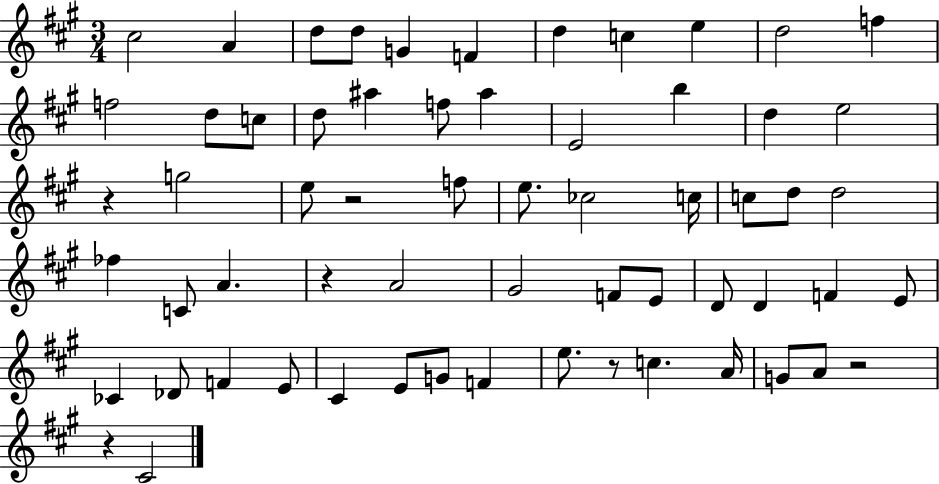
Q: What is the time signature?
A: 3/4